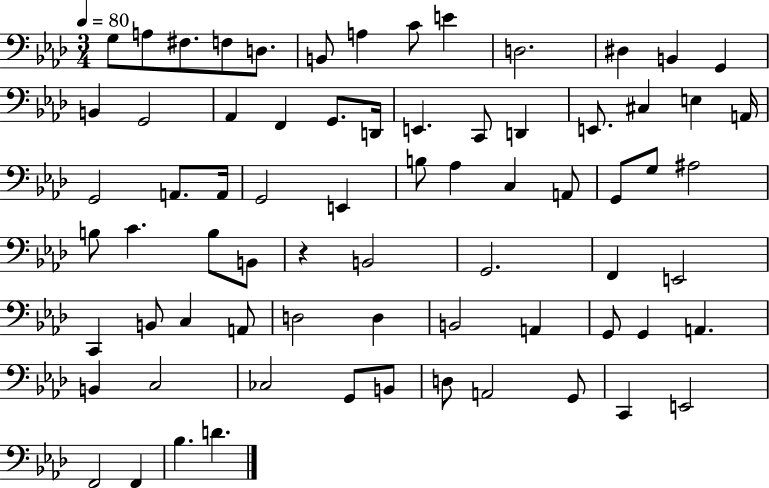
{
  \clef bass
  \numericTimeSignature
  \time 3/4
  \key aes \major
  \tempo 4 = 80
  g8 a8 fis8. f8 d8. | b,8 a4 c'8 e'4 | d2. | dis4 b,4 g,4 | \break b,4 g,2 | aes,4 f,4 g,8. d,16 | e,4. c,8 d,4 | e,8. cis4 e4 a,16 | \break g,2 a,8. a,16 | g,2 e,4 | b8 aes4 c4 a,8 | g,8 g8 ais2 | \break b8 c'4. b8 b,8 | r4 b,2 | g,2. | f,4 e,2 | \break c,4 b,8 c4 a,8 | d2 d4 | b,2 a,4 | g,8 g,4 a,4. | \break b,4 c2 | ces2 g,8 b,8 | d8 a,2 g,8 | c,4 e,2 | \break f,2 f,4 | bes4. d'4. | \bar "|."
}